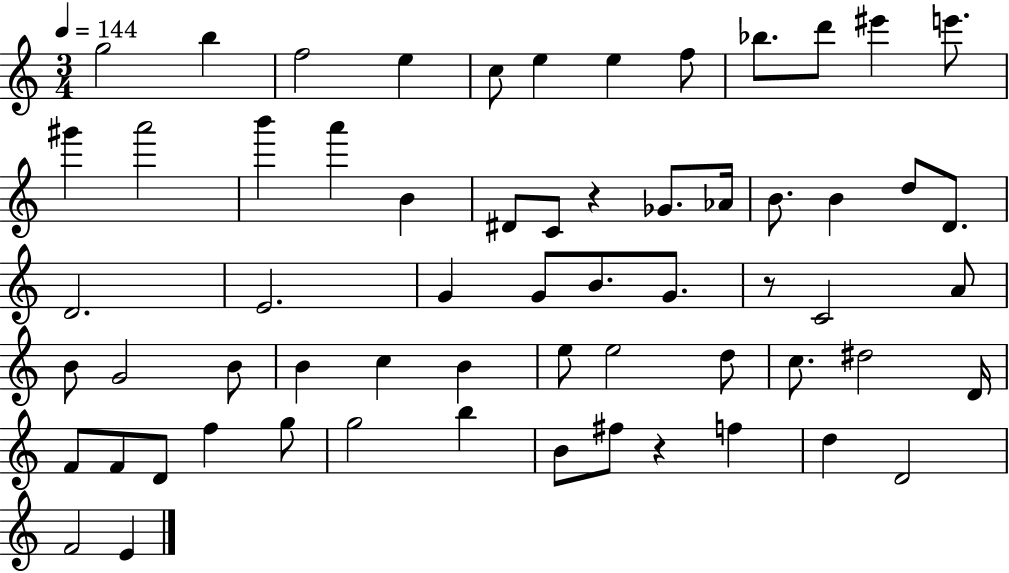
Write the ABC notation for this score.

X:1
T:
M:3/4
L:1/8
Q:1/4=144
K:C
g4 b2 | f4 e2 | c e2 e2 f | _b3/2 d' ^e'2 =e'3/2 |
^g'2 a'4 | b'2 a'2 B2 | ^D C z2 _G3/2 _A/2 | B3/2 B2 d D3/2 |
D6 | E6 | G2 G B3/2 G3/2 | z C4 A |
B G4 B | B2 c2 B2 | e e4 d | c3/2 ^d4 =D/2 |
F F D f2 g | g4 b2 | B ^f z2 =f2 | d2 D4 |
F4 E2 |]